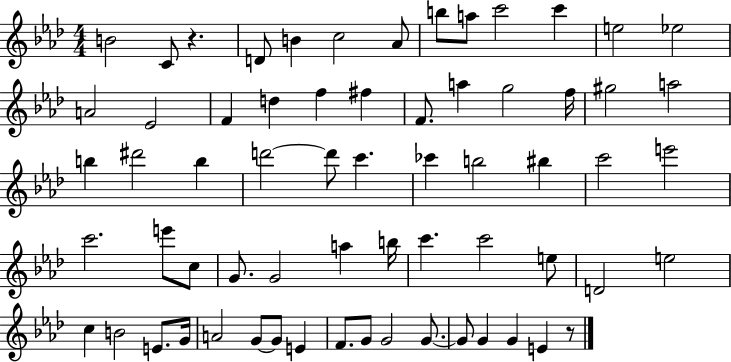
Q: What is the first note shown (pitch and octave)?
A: B4